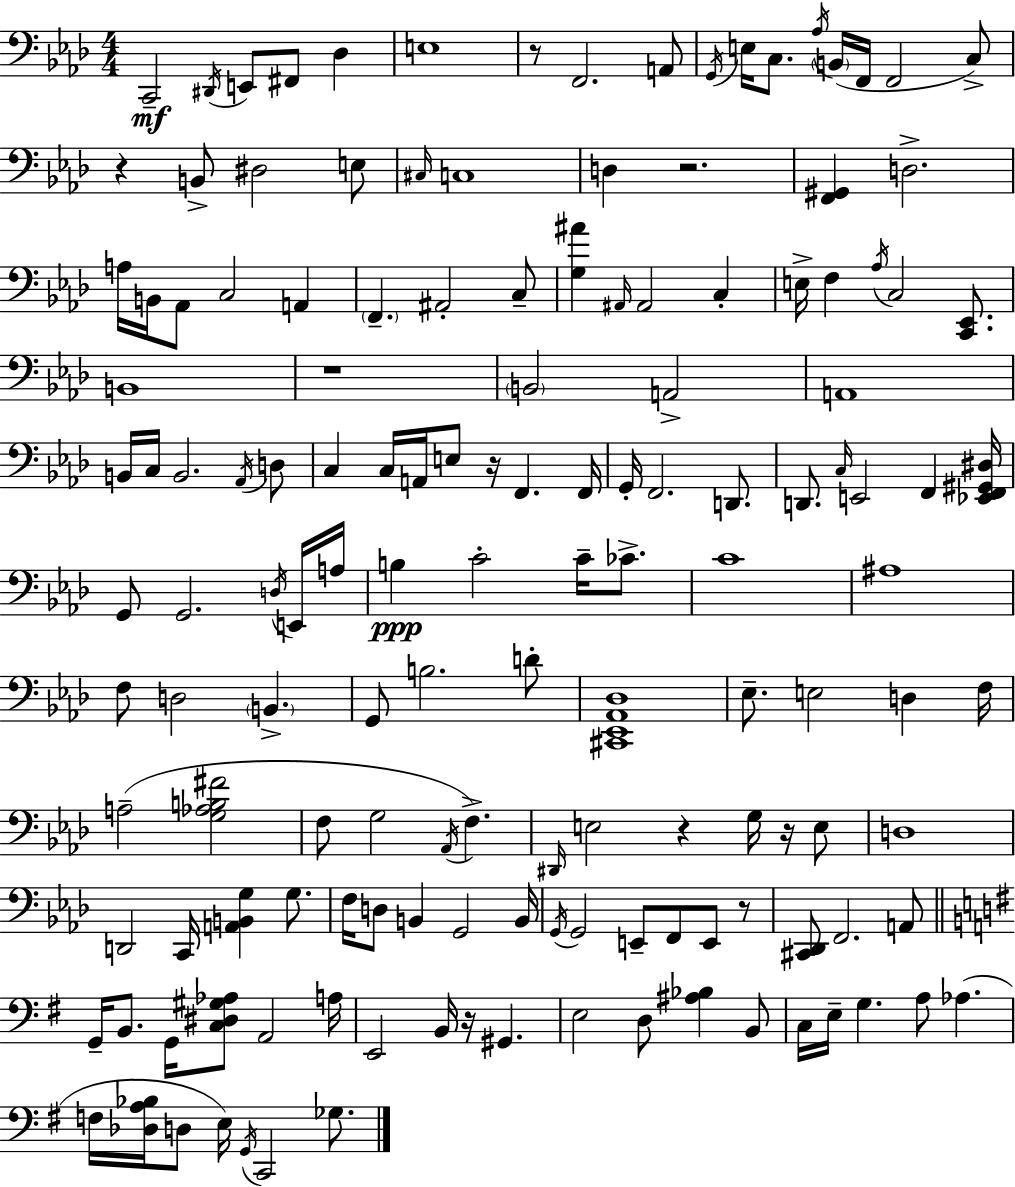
C2/h {D#2/s} E2/e F#2/e Db3/q E3/w R/e F2/h. A2/e {G2/s} E3/s C3/e. {Ab3/s} B2/s F2/s F2/h C3/e R/q B2/e D#3/h E3/e {C#3/s} C3/w D3/q R/h. [F2,G#2]/q D3/h. A3/s B2/s Ab2/e C3/h A2/q F2/q. A#2/h C3/e [G3,A#4]/q {A#2/s} A#2/h C3/q E3/s F3/q {Ab3/s} C3/h [C2,Eb2]/e. B2/w R/w B2/h A2/h A2/w B2/s C3/s B2/h. {Ab2/s} D3/e C3/q C3/s A2/s E3/e R/s F2/q. F2/s G2/s F2/h. D2/e. D2/e. {C3/s} E2/h F2/q [Eb2,F2,G#2,D#3]/s G2/e G2/h. {D3/s} E2/s A3/s B3/q C4/h C4/s Cb4/e. C4/w A#3/w F3/e D3/h B2/q. G2/e B3/h. D4/e [C#2,Eb2,Ab2,Db3]/w Eb3/e. E3/h D3/q F3/s A3/h [G3,Ab3,B3,F#4]/h F3/e G3/h {Ab2/s} F3/q. {D#2/s} E3/h R/q G3/s R/s E3/e D3/w D2/h C2/s [A2,B2,G3]/q G3/e. F3/s D3/e B2/q G2/h B2/s {G2/s} G2/h E2/e F2/e E2/e R/e [C#2,Db2]/e F2/h. A2/e G2/s B2/e. G2/s [C3,D#3,G#3,Ab3]/e A2/h A3/s E2/h B2/s R/s G#2/q. E3/h D3/e [A#3,Bb3]/q B2/e C3/s E3/s G3/q. A3/e Ab3/q. F3/s [Db3,A3,Bb3]/s D3/e E3/s {G2/s} C2/h Gb3/e.